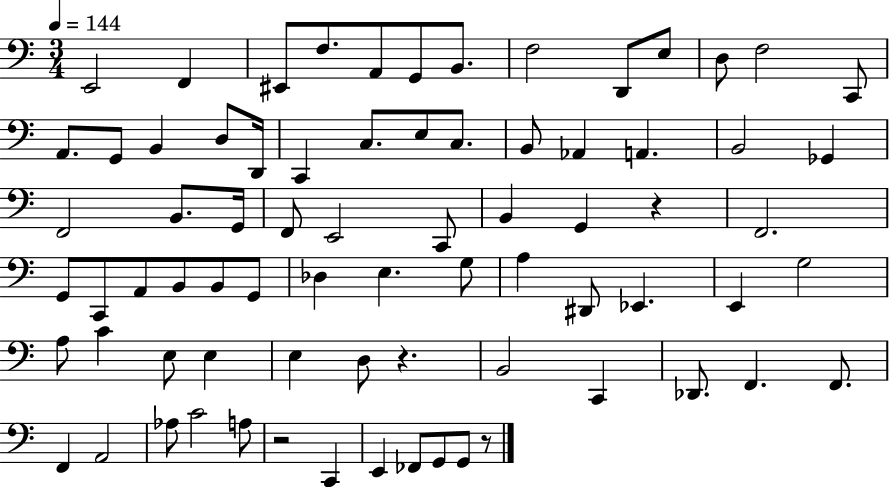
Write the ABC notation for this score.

X:1
T:
M:3/4
L:1/8
Q:1/4=144
K:C clef=bass
E,,4 F,,2 | ^E,, F,3/2 A,, G,, B,,3/2 | F,4 D,, E, | D, F,4 C,, |
A,,3/2 G,, B,,2 D, D,,/2 | C,,2 C,3/2 E, C,3/2 | B,, _A,,2 =A,,3 | B,,4 _G,,2 |
F,,4 B,,3/2 G,,/2 | F,, E,,4 C,, | B,,2 G,,2 z2 | F,,6 |
G,, C,, A,, B,, B,, G,, | _D,2 E,3 G, | A,2 ^D,, _E,,3 | E,,2 G,4 |
A, C2 E, E,2 | E,2 D, z3 | B,,4 C,,2 | _D,,3/2 F,,3 F,,3/2 |
F,,2 A,,4 | _A, C4 =A, | z4 C,,2 | E,,2 _F,, G,, G,, z |]